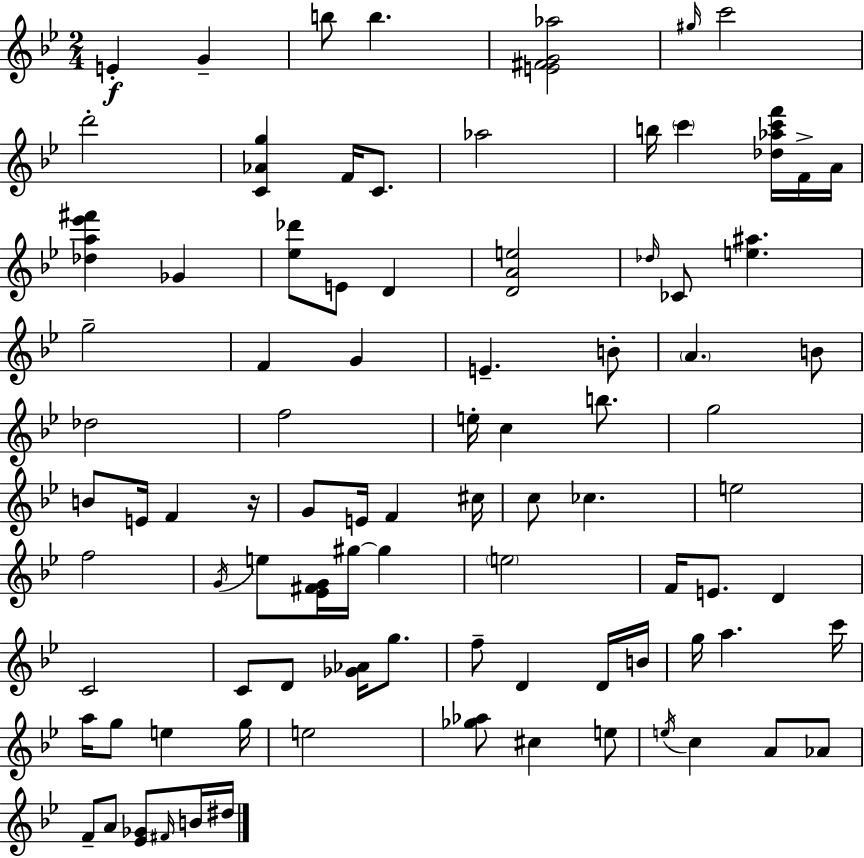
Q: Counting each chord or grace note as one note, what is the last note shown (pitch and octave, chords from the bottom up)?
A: D#5